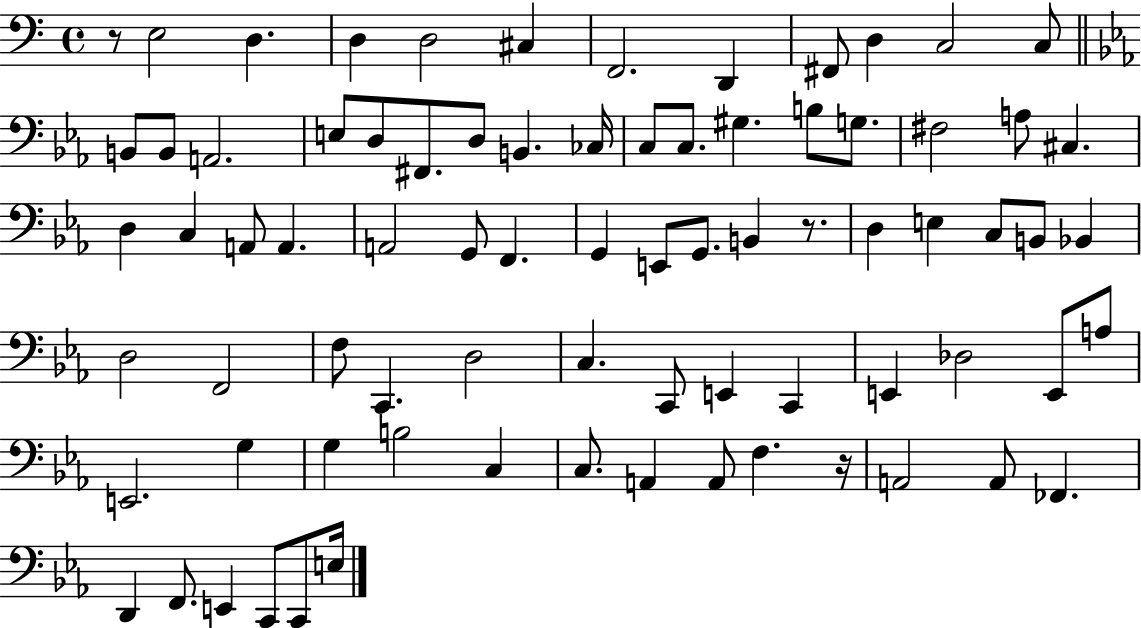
X:1
T:
M:C
L:1/8
K:C clef=bass
z E,4 D,3 | D,2 D,4 ^C,2 | F,,6 D,,2 | ^F,, D,2 C,4 C, ||
K:Eb clef=bass
=B,, =B,, =A,,6 | =E, D, ^F,,3/2 D, =B,,3 _C,/2 | C, C,3/2 ^G,3 =B, =G,3/2 | ^F,4 =A, ^C,3 |
D,2 C,2 =A,, =A,,3 | =A,,4 G,, F,,3 | G,,2 =E,, G,,3/2 =B,,2 z3/2 | D,2 =E,2 C, =B,, _B,,2 |
D,4 F,,4 | F, C,,3 D,4 | C,3 C,, =E,,2 C,,2 | =E,,2 _D,4 =E,, =A, |
=E,,6 G,2 | G,2 =B,4 C,2 | C,3/2 =A,,2 =A,, F,3 z/2 | =A,,4 =A,, _F,,3 |
D,,2 F,,3/2 =E,,2 C,, C,, =E,/2 |]